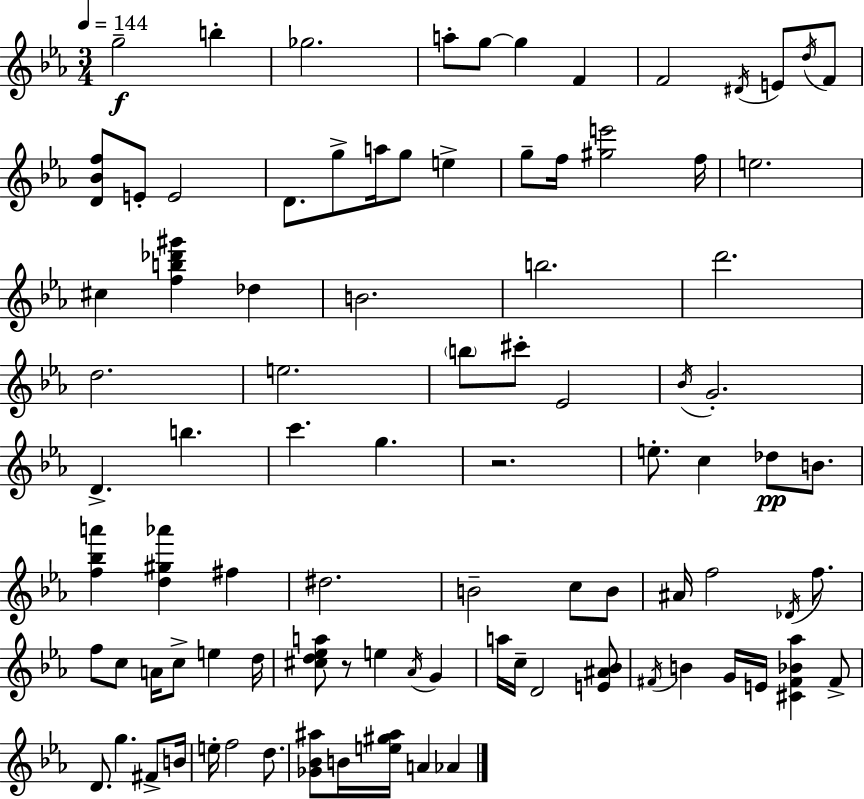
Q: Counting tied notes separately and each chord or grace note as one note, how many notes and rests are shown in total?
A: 91